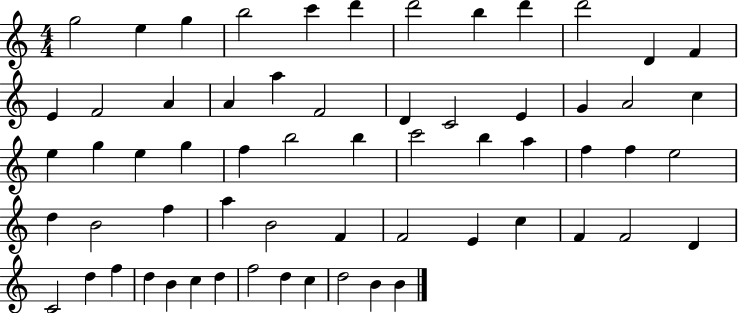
X:1
T:
M:4/4
L:1/8
K:C
g4 e2 g2 | b4 c'2 d'2 | d'4 b2 d'2 | d'4 D2 F2 |
E2 F4 A2 | A2 a2 F4 | D2 C4 E2 | G2 A4 c2 |
e2 g2 e2 g2 | f2 b4 b2 | c'4 b2 a2 | f2 f2 e4 |
d2 B4 f2 | a2 B4 F2 | F4 E2 c2 | F2 F4 D2 |
C4 d2 f2 | d2 B2 c2 d2 | f4 d2 c2 | d4 B2 B2 |]